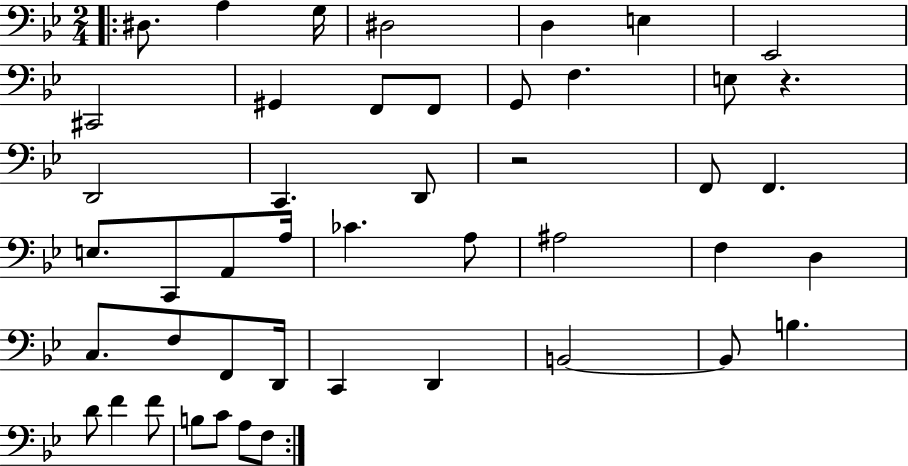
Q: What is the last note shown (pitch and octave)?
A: F3